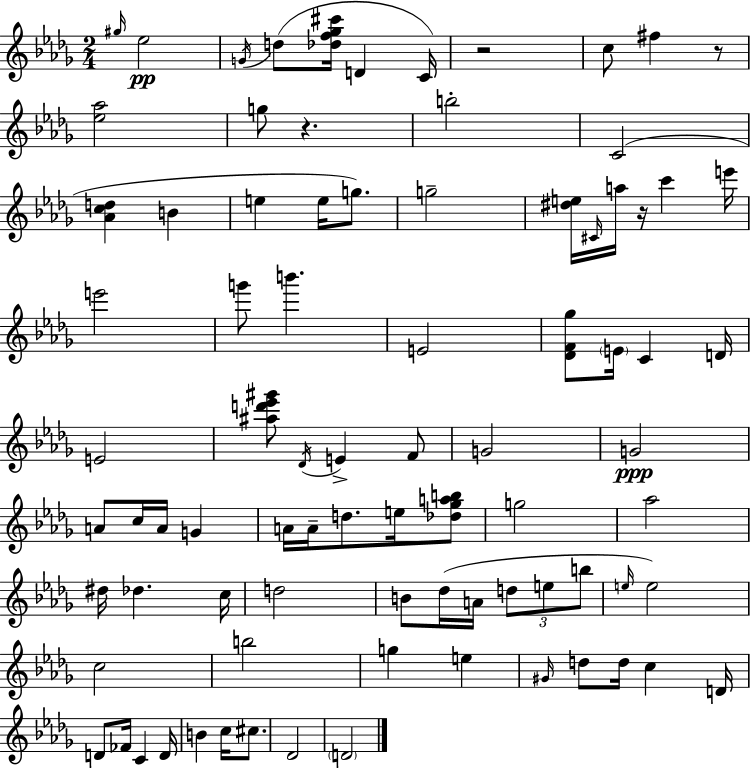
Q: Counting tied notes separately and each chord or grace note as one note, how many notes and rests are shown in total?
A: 84